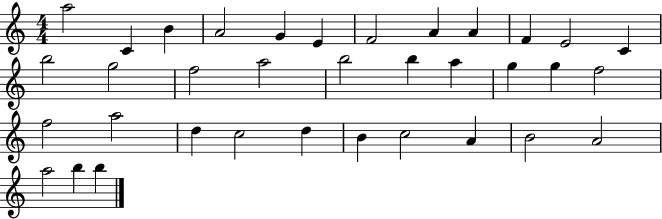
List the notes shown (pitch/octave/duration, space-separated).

A5/h C4/q B4/q A4/h G4/q E4/q F4/h A4/q A4/q F4/q E4/h C4/q B5/h G5/h F5/h A5/h B5/h B5/q A5/q G5/q G5/q F5/h F5/h A5/h D5/q C5/h D5/q B4/q C5/h A4/q B4/h A4/h A5/h B5/q B5/q